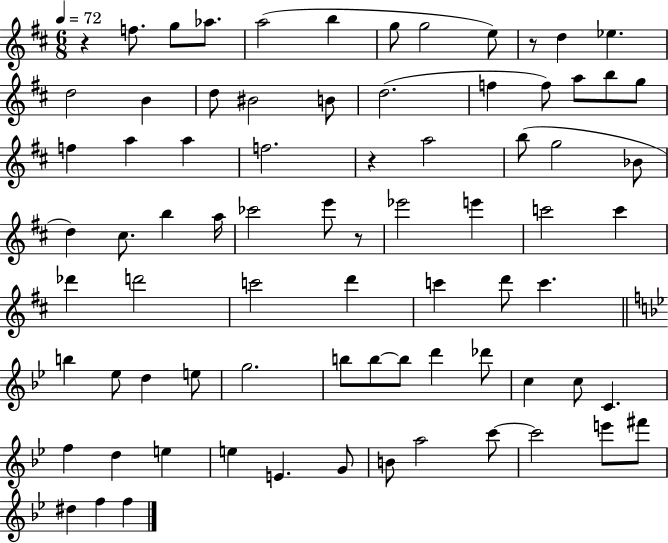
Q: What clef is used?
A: treble